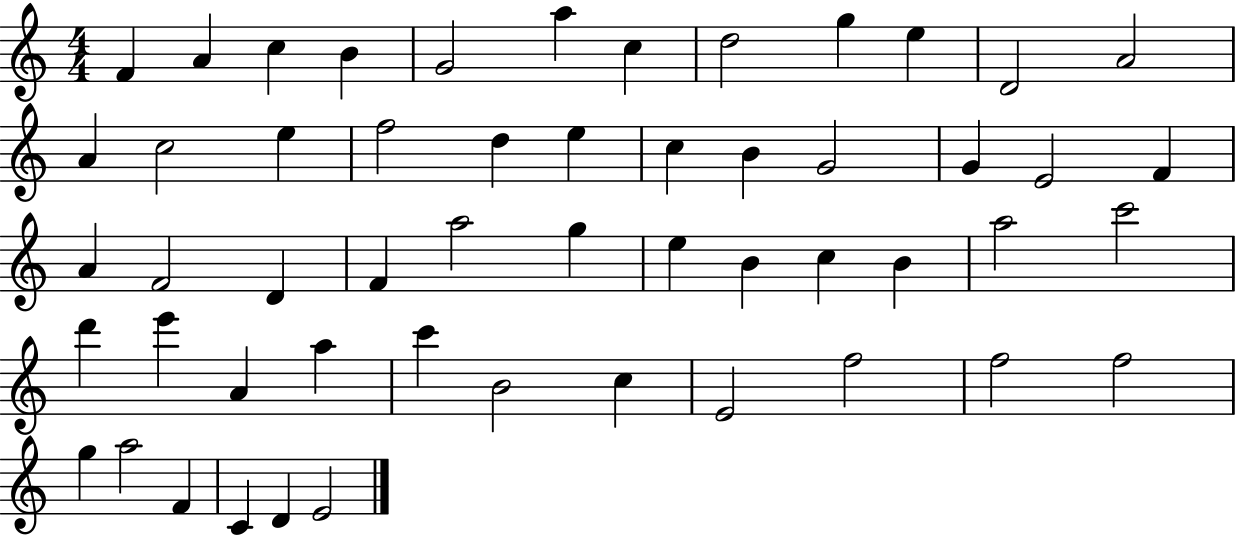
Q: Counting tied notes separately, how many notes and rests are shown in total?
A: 53